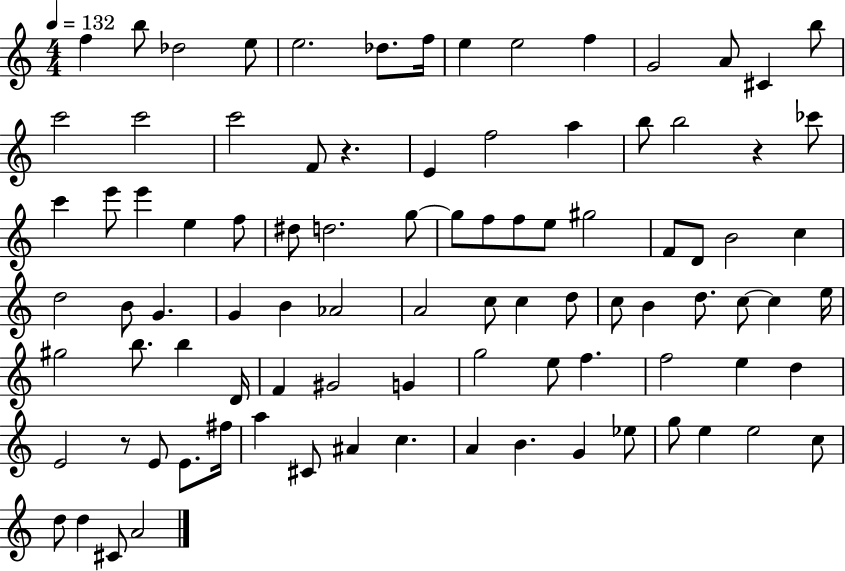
F5/q B5/e Db5/h E5/e E5/h. Db5/e. F5/s E5/q E5/h F5/q G4/h A4/e C#4/q B5/e C6/h C6/h C6/h F4/e R/q. E4/q F5/h A5/q B5/e B5/h R/q Cb6/e C6/q E6/e E6/q E5/q F5/e D#5/e D5/h. G5/e G5/e F5/e F5/e E5/e G#5/h F4/e D4/e B4/h C5/q D5/h B4/e G4/q. G4/q B4/q Ab4/h A4/h C5/e C5/q D5/e C5/e B4/q D5/e. C5/e C5/q E5/s G#5/h B5/e. B5/q D4/s F4/q G#4/h G4/q G5/h E5/e F5/q. F5/h E5/q D5/q E4/h R/e E4/e E4/e. F#5/s A5/q C#4/e A#4/q C5/q. A4/q B4/q. G4/q Eb5/e G5/e E5/q E5/h C5/e D5/e D5/q C#4/e A4/h